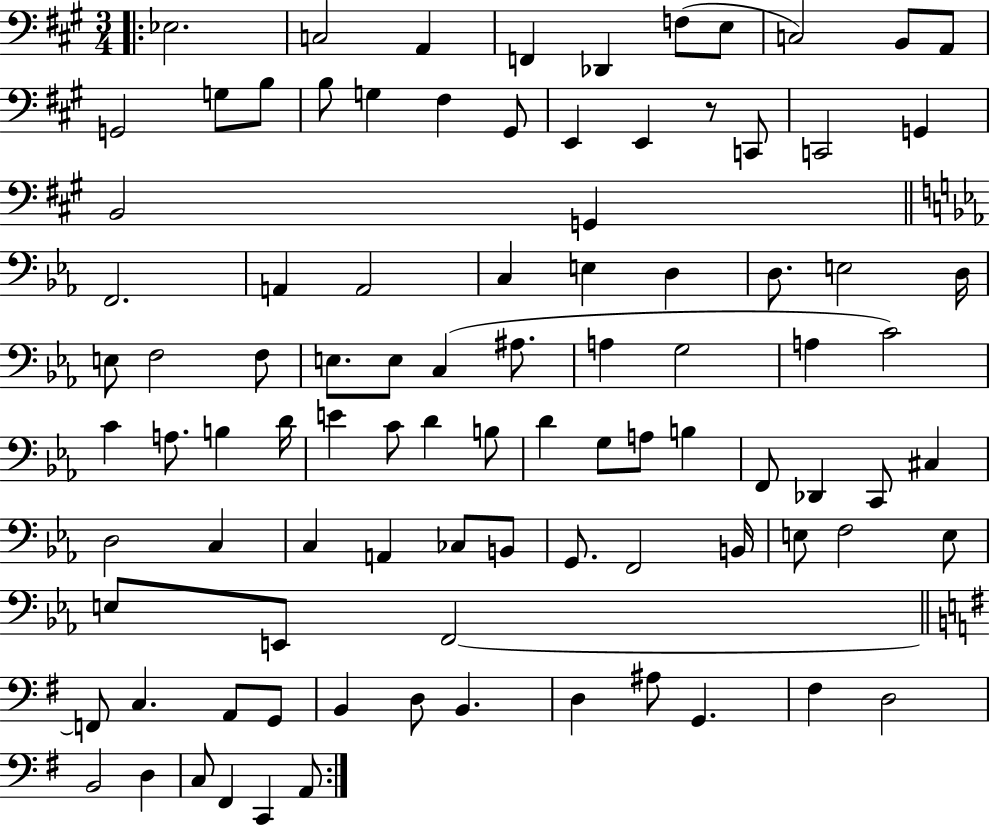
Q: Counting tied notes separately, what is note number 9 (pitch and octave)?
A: B2